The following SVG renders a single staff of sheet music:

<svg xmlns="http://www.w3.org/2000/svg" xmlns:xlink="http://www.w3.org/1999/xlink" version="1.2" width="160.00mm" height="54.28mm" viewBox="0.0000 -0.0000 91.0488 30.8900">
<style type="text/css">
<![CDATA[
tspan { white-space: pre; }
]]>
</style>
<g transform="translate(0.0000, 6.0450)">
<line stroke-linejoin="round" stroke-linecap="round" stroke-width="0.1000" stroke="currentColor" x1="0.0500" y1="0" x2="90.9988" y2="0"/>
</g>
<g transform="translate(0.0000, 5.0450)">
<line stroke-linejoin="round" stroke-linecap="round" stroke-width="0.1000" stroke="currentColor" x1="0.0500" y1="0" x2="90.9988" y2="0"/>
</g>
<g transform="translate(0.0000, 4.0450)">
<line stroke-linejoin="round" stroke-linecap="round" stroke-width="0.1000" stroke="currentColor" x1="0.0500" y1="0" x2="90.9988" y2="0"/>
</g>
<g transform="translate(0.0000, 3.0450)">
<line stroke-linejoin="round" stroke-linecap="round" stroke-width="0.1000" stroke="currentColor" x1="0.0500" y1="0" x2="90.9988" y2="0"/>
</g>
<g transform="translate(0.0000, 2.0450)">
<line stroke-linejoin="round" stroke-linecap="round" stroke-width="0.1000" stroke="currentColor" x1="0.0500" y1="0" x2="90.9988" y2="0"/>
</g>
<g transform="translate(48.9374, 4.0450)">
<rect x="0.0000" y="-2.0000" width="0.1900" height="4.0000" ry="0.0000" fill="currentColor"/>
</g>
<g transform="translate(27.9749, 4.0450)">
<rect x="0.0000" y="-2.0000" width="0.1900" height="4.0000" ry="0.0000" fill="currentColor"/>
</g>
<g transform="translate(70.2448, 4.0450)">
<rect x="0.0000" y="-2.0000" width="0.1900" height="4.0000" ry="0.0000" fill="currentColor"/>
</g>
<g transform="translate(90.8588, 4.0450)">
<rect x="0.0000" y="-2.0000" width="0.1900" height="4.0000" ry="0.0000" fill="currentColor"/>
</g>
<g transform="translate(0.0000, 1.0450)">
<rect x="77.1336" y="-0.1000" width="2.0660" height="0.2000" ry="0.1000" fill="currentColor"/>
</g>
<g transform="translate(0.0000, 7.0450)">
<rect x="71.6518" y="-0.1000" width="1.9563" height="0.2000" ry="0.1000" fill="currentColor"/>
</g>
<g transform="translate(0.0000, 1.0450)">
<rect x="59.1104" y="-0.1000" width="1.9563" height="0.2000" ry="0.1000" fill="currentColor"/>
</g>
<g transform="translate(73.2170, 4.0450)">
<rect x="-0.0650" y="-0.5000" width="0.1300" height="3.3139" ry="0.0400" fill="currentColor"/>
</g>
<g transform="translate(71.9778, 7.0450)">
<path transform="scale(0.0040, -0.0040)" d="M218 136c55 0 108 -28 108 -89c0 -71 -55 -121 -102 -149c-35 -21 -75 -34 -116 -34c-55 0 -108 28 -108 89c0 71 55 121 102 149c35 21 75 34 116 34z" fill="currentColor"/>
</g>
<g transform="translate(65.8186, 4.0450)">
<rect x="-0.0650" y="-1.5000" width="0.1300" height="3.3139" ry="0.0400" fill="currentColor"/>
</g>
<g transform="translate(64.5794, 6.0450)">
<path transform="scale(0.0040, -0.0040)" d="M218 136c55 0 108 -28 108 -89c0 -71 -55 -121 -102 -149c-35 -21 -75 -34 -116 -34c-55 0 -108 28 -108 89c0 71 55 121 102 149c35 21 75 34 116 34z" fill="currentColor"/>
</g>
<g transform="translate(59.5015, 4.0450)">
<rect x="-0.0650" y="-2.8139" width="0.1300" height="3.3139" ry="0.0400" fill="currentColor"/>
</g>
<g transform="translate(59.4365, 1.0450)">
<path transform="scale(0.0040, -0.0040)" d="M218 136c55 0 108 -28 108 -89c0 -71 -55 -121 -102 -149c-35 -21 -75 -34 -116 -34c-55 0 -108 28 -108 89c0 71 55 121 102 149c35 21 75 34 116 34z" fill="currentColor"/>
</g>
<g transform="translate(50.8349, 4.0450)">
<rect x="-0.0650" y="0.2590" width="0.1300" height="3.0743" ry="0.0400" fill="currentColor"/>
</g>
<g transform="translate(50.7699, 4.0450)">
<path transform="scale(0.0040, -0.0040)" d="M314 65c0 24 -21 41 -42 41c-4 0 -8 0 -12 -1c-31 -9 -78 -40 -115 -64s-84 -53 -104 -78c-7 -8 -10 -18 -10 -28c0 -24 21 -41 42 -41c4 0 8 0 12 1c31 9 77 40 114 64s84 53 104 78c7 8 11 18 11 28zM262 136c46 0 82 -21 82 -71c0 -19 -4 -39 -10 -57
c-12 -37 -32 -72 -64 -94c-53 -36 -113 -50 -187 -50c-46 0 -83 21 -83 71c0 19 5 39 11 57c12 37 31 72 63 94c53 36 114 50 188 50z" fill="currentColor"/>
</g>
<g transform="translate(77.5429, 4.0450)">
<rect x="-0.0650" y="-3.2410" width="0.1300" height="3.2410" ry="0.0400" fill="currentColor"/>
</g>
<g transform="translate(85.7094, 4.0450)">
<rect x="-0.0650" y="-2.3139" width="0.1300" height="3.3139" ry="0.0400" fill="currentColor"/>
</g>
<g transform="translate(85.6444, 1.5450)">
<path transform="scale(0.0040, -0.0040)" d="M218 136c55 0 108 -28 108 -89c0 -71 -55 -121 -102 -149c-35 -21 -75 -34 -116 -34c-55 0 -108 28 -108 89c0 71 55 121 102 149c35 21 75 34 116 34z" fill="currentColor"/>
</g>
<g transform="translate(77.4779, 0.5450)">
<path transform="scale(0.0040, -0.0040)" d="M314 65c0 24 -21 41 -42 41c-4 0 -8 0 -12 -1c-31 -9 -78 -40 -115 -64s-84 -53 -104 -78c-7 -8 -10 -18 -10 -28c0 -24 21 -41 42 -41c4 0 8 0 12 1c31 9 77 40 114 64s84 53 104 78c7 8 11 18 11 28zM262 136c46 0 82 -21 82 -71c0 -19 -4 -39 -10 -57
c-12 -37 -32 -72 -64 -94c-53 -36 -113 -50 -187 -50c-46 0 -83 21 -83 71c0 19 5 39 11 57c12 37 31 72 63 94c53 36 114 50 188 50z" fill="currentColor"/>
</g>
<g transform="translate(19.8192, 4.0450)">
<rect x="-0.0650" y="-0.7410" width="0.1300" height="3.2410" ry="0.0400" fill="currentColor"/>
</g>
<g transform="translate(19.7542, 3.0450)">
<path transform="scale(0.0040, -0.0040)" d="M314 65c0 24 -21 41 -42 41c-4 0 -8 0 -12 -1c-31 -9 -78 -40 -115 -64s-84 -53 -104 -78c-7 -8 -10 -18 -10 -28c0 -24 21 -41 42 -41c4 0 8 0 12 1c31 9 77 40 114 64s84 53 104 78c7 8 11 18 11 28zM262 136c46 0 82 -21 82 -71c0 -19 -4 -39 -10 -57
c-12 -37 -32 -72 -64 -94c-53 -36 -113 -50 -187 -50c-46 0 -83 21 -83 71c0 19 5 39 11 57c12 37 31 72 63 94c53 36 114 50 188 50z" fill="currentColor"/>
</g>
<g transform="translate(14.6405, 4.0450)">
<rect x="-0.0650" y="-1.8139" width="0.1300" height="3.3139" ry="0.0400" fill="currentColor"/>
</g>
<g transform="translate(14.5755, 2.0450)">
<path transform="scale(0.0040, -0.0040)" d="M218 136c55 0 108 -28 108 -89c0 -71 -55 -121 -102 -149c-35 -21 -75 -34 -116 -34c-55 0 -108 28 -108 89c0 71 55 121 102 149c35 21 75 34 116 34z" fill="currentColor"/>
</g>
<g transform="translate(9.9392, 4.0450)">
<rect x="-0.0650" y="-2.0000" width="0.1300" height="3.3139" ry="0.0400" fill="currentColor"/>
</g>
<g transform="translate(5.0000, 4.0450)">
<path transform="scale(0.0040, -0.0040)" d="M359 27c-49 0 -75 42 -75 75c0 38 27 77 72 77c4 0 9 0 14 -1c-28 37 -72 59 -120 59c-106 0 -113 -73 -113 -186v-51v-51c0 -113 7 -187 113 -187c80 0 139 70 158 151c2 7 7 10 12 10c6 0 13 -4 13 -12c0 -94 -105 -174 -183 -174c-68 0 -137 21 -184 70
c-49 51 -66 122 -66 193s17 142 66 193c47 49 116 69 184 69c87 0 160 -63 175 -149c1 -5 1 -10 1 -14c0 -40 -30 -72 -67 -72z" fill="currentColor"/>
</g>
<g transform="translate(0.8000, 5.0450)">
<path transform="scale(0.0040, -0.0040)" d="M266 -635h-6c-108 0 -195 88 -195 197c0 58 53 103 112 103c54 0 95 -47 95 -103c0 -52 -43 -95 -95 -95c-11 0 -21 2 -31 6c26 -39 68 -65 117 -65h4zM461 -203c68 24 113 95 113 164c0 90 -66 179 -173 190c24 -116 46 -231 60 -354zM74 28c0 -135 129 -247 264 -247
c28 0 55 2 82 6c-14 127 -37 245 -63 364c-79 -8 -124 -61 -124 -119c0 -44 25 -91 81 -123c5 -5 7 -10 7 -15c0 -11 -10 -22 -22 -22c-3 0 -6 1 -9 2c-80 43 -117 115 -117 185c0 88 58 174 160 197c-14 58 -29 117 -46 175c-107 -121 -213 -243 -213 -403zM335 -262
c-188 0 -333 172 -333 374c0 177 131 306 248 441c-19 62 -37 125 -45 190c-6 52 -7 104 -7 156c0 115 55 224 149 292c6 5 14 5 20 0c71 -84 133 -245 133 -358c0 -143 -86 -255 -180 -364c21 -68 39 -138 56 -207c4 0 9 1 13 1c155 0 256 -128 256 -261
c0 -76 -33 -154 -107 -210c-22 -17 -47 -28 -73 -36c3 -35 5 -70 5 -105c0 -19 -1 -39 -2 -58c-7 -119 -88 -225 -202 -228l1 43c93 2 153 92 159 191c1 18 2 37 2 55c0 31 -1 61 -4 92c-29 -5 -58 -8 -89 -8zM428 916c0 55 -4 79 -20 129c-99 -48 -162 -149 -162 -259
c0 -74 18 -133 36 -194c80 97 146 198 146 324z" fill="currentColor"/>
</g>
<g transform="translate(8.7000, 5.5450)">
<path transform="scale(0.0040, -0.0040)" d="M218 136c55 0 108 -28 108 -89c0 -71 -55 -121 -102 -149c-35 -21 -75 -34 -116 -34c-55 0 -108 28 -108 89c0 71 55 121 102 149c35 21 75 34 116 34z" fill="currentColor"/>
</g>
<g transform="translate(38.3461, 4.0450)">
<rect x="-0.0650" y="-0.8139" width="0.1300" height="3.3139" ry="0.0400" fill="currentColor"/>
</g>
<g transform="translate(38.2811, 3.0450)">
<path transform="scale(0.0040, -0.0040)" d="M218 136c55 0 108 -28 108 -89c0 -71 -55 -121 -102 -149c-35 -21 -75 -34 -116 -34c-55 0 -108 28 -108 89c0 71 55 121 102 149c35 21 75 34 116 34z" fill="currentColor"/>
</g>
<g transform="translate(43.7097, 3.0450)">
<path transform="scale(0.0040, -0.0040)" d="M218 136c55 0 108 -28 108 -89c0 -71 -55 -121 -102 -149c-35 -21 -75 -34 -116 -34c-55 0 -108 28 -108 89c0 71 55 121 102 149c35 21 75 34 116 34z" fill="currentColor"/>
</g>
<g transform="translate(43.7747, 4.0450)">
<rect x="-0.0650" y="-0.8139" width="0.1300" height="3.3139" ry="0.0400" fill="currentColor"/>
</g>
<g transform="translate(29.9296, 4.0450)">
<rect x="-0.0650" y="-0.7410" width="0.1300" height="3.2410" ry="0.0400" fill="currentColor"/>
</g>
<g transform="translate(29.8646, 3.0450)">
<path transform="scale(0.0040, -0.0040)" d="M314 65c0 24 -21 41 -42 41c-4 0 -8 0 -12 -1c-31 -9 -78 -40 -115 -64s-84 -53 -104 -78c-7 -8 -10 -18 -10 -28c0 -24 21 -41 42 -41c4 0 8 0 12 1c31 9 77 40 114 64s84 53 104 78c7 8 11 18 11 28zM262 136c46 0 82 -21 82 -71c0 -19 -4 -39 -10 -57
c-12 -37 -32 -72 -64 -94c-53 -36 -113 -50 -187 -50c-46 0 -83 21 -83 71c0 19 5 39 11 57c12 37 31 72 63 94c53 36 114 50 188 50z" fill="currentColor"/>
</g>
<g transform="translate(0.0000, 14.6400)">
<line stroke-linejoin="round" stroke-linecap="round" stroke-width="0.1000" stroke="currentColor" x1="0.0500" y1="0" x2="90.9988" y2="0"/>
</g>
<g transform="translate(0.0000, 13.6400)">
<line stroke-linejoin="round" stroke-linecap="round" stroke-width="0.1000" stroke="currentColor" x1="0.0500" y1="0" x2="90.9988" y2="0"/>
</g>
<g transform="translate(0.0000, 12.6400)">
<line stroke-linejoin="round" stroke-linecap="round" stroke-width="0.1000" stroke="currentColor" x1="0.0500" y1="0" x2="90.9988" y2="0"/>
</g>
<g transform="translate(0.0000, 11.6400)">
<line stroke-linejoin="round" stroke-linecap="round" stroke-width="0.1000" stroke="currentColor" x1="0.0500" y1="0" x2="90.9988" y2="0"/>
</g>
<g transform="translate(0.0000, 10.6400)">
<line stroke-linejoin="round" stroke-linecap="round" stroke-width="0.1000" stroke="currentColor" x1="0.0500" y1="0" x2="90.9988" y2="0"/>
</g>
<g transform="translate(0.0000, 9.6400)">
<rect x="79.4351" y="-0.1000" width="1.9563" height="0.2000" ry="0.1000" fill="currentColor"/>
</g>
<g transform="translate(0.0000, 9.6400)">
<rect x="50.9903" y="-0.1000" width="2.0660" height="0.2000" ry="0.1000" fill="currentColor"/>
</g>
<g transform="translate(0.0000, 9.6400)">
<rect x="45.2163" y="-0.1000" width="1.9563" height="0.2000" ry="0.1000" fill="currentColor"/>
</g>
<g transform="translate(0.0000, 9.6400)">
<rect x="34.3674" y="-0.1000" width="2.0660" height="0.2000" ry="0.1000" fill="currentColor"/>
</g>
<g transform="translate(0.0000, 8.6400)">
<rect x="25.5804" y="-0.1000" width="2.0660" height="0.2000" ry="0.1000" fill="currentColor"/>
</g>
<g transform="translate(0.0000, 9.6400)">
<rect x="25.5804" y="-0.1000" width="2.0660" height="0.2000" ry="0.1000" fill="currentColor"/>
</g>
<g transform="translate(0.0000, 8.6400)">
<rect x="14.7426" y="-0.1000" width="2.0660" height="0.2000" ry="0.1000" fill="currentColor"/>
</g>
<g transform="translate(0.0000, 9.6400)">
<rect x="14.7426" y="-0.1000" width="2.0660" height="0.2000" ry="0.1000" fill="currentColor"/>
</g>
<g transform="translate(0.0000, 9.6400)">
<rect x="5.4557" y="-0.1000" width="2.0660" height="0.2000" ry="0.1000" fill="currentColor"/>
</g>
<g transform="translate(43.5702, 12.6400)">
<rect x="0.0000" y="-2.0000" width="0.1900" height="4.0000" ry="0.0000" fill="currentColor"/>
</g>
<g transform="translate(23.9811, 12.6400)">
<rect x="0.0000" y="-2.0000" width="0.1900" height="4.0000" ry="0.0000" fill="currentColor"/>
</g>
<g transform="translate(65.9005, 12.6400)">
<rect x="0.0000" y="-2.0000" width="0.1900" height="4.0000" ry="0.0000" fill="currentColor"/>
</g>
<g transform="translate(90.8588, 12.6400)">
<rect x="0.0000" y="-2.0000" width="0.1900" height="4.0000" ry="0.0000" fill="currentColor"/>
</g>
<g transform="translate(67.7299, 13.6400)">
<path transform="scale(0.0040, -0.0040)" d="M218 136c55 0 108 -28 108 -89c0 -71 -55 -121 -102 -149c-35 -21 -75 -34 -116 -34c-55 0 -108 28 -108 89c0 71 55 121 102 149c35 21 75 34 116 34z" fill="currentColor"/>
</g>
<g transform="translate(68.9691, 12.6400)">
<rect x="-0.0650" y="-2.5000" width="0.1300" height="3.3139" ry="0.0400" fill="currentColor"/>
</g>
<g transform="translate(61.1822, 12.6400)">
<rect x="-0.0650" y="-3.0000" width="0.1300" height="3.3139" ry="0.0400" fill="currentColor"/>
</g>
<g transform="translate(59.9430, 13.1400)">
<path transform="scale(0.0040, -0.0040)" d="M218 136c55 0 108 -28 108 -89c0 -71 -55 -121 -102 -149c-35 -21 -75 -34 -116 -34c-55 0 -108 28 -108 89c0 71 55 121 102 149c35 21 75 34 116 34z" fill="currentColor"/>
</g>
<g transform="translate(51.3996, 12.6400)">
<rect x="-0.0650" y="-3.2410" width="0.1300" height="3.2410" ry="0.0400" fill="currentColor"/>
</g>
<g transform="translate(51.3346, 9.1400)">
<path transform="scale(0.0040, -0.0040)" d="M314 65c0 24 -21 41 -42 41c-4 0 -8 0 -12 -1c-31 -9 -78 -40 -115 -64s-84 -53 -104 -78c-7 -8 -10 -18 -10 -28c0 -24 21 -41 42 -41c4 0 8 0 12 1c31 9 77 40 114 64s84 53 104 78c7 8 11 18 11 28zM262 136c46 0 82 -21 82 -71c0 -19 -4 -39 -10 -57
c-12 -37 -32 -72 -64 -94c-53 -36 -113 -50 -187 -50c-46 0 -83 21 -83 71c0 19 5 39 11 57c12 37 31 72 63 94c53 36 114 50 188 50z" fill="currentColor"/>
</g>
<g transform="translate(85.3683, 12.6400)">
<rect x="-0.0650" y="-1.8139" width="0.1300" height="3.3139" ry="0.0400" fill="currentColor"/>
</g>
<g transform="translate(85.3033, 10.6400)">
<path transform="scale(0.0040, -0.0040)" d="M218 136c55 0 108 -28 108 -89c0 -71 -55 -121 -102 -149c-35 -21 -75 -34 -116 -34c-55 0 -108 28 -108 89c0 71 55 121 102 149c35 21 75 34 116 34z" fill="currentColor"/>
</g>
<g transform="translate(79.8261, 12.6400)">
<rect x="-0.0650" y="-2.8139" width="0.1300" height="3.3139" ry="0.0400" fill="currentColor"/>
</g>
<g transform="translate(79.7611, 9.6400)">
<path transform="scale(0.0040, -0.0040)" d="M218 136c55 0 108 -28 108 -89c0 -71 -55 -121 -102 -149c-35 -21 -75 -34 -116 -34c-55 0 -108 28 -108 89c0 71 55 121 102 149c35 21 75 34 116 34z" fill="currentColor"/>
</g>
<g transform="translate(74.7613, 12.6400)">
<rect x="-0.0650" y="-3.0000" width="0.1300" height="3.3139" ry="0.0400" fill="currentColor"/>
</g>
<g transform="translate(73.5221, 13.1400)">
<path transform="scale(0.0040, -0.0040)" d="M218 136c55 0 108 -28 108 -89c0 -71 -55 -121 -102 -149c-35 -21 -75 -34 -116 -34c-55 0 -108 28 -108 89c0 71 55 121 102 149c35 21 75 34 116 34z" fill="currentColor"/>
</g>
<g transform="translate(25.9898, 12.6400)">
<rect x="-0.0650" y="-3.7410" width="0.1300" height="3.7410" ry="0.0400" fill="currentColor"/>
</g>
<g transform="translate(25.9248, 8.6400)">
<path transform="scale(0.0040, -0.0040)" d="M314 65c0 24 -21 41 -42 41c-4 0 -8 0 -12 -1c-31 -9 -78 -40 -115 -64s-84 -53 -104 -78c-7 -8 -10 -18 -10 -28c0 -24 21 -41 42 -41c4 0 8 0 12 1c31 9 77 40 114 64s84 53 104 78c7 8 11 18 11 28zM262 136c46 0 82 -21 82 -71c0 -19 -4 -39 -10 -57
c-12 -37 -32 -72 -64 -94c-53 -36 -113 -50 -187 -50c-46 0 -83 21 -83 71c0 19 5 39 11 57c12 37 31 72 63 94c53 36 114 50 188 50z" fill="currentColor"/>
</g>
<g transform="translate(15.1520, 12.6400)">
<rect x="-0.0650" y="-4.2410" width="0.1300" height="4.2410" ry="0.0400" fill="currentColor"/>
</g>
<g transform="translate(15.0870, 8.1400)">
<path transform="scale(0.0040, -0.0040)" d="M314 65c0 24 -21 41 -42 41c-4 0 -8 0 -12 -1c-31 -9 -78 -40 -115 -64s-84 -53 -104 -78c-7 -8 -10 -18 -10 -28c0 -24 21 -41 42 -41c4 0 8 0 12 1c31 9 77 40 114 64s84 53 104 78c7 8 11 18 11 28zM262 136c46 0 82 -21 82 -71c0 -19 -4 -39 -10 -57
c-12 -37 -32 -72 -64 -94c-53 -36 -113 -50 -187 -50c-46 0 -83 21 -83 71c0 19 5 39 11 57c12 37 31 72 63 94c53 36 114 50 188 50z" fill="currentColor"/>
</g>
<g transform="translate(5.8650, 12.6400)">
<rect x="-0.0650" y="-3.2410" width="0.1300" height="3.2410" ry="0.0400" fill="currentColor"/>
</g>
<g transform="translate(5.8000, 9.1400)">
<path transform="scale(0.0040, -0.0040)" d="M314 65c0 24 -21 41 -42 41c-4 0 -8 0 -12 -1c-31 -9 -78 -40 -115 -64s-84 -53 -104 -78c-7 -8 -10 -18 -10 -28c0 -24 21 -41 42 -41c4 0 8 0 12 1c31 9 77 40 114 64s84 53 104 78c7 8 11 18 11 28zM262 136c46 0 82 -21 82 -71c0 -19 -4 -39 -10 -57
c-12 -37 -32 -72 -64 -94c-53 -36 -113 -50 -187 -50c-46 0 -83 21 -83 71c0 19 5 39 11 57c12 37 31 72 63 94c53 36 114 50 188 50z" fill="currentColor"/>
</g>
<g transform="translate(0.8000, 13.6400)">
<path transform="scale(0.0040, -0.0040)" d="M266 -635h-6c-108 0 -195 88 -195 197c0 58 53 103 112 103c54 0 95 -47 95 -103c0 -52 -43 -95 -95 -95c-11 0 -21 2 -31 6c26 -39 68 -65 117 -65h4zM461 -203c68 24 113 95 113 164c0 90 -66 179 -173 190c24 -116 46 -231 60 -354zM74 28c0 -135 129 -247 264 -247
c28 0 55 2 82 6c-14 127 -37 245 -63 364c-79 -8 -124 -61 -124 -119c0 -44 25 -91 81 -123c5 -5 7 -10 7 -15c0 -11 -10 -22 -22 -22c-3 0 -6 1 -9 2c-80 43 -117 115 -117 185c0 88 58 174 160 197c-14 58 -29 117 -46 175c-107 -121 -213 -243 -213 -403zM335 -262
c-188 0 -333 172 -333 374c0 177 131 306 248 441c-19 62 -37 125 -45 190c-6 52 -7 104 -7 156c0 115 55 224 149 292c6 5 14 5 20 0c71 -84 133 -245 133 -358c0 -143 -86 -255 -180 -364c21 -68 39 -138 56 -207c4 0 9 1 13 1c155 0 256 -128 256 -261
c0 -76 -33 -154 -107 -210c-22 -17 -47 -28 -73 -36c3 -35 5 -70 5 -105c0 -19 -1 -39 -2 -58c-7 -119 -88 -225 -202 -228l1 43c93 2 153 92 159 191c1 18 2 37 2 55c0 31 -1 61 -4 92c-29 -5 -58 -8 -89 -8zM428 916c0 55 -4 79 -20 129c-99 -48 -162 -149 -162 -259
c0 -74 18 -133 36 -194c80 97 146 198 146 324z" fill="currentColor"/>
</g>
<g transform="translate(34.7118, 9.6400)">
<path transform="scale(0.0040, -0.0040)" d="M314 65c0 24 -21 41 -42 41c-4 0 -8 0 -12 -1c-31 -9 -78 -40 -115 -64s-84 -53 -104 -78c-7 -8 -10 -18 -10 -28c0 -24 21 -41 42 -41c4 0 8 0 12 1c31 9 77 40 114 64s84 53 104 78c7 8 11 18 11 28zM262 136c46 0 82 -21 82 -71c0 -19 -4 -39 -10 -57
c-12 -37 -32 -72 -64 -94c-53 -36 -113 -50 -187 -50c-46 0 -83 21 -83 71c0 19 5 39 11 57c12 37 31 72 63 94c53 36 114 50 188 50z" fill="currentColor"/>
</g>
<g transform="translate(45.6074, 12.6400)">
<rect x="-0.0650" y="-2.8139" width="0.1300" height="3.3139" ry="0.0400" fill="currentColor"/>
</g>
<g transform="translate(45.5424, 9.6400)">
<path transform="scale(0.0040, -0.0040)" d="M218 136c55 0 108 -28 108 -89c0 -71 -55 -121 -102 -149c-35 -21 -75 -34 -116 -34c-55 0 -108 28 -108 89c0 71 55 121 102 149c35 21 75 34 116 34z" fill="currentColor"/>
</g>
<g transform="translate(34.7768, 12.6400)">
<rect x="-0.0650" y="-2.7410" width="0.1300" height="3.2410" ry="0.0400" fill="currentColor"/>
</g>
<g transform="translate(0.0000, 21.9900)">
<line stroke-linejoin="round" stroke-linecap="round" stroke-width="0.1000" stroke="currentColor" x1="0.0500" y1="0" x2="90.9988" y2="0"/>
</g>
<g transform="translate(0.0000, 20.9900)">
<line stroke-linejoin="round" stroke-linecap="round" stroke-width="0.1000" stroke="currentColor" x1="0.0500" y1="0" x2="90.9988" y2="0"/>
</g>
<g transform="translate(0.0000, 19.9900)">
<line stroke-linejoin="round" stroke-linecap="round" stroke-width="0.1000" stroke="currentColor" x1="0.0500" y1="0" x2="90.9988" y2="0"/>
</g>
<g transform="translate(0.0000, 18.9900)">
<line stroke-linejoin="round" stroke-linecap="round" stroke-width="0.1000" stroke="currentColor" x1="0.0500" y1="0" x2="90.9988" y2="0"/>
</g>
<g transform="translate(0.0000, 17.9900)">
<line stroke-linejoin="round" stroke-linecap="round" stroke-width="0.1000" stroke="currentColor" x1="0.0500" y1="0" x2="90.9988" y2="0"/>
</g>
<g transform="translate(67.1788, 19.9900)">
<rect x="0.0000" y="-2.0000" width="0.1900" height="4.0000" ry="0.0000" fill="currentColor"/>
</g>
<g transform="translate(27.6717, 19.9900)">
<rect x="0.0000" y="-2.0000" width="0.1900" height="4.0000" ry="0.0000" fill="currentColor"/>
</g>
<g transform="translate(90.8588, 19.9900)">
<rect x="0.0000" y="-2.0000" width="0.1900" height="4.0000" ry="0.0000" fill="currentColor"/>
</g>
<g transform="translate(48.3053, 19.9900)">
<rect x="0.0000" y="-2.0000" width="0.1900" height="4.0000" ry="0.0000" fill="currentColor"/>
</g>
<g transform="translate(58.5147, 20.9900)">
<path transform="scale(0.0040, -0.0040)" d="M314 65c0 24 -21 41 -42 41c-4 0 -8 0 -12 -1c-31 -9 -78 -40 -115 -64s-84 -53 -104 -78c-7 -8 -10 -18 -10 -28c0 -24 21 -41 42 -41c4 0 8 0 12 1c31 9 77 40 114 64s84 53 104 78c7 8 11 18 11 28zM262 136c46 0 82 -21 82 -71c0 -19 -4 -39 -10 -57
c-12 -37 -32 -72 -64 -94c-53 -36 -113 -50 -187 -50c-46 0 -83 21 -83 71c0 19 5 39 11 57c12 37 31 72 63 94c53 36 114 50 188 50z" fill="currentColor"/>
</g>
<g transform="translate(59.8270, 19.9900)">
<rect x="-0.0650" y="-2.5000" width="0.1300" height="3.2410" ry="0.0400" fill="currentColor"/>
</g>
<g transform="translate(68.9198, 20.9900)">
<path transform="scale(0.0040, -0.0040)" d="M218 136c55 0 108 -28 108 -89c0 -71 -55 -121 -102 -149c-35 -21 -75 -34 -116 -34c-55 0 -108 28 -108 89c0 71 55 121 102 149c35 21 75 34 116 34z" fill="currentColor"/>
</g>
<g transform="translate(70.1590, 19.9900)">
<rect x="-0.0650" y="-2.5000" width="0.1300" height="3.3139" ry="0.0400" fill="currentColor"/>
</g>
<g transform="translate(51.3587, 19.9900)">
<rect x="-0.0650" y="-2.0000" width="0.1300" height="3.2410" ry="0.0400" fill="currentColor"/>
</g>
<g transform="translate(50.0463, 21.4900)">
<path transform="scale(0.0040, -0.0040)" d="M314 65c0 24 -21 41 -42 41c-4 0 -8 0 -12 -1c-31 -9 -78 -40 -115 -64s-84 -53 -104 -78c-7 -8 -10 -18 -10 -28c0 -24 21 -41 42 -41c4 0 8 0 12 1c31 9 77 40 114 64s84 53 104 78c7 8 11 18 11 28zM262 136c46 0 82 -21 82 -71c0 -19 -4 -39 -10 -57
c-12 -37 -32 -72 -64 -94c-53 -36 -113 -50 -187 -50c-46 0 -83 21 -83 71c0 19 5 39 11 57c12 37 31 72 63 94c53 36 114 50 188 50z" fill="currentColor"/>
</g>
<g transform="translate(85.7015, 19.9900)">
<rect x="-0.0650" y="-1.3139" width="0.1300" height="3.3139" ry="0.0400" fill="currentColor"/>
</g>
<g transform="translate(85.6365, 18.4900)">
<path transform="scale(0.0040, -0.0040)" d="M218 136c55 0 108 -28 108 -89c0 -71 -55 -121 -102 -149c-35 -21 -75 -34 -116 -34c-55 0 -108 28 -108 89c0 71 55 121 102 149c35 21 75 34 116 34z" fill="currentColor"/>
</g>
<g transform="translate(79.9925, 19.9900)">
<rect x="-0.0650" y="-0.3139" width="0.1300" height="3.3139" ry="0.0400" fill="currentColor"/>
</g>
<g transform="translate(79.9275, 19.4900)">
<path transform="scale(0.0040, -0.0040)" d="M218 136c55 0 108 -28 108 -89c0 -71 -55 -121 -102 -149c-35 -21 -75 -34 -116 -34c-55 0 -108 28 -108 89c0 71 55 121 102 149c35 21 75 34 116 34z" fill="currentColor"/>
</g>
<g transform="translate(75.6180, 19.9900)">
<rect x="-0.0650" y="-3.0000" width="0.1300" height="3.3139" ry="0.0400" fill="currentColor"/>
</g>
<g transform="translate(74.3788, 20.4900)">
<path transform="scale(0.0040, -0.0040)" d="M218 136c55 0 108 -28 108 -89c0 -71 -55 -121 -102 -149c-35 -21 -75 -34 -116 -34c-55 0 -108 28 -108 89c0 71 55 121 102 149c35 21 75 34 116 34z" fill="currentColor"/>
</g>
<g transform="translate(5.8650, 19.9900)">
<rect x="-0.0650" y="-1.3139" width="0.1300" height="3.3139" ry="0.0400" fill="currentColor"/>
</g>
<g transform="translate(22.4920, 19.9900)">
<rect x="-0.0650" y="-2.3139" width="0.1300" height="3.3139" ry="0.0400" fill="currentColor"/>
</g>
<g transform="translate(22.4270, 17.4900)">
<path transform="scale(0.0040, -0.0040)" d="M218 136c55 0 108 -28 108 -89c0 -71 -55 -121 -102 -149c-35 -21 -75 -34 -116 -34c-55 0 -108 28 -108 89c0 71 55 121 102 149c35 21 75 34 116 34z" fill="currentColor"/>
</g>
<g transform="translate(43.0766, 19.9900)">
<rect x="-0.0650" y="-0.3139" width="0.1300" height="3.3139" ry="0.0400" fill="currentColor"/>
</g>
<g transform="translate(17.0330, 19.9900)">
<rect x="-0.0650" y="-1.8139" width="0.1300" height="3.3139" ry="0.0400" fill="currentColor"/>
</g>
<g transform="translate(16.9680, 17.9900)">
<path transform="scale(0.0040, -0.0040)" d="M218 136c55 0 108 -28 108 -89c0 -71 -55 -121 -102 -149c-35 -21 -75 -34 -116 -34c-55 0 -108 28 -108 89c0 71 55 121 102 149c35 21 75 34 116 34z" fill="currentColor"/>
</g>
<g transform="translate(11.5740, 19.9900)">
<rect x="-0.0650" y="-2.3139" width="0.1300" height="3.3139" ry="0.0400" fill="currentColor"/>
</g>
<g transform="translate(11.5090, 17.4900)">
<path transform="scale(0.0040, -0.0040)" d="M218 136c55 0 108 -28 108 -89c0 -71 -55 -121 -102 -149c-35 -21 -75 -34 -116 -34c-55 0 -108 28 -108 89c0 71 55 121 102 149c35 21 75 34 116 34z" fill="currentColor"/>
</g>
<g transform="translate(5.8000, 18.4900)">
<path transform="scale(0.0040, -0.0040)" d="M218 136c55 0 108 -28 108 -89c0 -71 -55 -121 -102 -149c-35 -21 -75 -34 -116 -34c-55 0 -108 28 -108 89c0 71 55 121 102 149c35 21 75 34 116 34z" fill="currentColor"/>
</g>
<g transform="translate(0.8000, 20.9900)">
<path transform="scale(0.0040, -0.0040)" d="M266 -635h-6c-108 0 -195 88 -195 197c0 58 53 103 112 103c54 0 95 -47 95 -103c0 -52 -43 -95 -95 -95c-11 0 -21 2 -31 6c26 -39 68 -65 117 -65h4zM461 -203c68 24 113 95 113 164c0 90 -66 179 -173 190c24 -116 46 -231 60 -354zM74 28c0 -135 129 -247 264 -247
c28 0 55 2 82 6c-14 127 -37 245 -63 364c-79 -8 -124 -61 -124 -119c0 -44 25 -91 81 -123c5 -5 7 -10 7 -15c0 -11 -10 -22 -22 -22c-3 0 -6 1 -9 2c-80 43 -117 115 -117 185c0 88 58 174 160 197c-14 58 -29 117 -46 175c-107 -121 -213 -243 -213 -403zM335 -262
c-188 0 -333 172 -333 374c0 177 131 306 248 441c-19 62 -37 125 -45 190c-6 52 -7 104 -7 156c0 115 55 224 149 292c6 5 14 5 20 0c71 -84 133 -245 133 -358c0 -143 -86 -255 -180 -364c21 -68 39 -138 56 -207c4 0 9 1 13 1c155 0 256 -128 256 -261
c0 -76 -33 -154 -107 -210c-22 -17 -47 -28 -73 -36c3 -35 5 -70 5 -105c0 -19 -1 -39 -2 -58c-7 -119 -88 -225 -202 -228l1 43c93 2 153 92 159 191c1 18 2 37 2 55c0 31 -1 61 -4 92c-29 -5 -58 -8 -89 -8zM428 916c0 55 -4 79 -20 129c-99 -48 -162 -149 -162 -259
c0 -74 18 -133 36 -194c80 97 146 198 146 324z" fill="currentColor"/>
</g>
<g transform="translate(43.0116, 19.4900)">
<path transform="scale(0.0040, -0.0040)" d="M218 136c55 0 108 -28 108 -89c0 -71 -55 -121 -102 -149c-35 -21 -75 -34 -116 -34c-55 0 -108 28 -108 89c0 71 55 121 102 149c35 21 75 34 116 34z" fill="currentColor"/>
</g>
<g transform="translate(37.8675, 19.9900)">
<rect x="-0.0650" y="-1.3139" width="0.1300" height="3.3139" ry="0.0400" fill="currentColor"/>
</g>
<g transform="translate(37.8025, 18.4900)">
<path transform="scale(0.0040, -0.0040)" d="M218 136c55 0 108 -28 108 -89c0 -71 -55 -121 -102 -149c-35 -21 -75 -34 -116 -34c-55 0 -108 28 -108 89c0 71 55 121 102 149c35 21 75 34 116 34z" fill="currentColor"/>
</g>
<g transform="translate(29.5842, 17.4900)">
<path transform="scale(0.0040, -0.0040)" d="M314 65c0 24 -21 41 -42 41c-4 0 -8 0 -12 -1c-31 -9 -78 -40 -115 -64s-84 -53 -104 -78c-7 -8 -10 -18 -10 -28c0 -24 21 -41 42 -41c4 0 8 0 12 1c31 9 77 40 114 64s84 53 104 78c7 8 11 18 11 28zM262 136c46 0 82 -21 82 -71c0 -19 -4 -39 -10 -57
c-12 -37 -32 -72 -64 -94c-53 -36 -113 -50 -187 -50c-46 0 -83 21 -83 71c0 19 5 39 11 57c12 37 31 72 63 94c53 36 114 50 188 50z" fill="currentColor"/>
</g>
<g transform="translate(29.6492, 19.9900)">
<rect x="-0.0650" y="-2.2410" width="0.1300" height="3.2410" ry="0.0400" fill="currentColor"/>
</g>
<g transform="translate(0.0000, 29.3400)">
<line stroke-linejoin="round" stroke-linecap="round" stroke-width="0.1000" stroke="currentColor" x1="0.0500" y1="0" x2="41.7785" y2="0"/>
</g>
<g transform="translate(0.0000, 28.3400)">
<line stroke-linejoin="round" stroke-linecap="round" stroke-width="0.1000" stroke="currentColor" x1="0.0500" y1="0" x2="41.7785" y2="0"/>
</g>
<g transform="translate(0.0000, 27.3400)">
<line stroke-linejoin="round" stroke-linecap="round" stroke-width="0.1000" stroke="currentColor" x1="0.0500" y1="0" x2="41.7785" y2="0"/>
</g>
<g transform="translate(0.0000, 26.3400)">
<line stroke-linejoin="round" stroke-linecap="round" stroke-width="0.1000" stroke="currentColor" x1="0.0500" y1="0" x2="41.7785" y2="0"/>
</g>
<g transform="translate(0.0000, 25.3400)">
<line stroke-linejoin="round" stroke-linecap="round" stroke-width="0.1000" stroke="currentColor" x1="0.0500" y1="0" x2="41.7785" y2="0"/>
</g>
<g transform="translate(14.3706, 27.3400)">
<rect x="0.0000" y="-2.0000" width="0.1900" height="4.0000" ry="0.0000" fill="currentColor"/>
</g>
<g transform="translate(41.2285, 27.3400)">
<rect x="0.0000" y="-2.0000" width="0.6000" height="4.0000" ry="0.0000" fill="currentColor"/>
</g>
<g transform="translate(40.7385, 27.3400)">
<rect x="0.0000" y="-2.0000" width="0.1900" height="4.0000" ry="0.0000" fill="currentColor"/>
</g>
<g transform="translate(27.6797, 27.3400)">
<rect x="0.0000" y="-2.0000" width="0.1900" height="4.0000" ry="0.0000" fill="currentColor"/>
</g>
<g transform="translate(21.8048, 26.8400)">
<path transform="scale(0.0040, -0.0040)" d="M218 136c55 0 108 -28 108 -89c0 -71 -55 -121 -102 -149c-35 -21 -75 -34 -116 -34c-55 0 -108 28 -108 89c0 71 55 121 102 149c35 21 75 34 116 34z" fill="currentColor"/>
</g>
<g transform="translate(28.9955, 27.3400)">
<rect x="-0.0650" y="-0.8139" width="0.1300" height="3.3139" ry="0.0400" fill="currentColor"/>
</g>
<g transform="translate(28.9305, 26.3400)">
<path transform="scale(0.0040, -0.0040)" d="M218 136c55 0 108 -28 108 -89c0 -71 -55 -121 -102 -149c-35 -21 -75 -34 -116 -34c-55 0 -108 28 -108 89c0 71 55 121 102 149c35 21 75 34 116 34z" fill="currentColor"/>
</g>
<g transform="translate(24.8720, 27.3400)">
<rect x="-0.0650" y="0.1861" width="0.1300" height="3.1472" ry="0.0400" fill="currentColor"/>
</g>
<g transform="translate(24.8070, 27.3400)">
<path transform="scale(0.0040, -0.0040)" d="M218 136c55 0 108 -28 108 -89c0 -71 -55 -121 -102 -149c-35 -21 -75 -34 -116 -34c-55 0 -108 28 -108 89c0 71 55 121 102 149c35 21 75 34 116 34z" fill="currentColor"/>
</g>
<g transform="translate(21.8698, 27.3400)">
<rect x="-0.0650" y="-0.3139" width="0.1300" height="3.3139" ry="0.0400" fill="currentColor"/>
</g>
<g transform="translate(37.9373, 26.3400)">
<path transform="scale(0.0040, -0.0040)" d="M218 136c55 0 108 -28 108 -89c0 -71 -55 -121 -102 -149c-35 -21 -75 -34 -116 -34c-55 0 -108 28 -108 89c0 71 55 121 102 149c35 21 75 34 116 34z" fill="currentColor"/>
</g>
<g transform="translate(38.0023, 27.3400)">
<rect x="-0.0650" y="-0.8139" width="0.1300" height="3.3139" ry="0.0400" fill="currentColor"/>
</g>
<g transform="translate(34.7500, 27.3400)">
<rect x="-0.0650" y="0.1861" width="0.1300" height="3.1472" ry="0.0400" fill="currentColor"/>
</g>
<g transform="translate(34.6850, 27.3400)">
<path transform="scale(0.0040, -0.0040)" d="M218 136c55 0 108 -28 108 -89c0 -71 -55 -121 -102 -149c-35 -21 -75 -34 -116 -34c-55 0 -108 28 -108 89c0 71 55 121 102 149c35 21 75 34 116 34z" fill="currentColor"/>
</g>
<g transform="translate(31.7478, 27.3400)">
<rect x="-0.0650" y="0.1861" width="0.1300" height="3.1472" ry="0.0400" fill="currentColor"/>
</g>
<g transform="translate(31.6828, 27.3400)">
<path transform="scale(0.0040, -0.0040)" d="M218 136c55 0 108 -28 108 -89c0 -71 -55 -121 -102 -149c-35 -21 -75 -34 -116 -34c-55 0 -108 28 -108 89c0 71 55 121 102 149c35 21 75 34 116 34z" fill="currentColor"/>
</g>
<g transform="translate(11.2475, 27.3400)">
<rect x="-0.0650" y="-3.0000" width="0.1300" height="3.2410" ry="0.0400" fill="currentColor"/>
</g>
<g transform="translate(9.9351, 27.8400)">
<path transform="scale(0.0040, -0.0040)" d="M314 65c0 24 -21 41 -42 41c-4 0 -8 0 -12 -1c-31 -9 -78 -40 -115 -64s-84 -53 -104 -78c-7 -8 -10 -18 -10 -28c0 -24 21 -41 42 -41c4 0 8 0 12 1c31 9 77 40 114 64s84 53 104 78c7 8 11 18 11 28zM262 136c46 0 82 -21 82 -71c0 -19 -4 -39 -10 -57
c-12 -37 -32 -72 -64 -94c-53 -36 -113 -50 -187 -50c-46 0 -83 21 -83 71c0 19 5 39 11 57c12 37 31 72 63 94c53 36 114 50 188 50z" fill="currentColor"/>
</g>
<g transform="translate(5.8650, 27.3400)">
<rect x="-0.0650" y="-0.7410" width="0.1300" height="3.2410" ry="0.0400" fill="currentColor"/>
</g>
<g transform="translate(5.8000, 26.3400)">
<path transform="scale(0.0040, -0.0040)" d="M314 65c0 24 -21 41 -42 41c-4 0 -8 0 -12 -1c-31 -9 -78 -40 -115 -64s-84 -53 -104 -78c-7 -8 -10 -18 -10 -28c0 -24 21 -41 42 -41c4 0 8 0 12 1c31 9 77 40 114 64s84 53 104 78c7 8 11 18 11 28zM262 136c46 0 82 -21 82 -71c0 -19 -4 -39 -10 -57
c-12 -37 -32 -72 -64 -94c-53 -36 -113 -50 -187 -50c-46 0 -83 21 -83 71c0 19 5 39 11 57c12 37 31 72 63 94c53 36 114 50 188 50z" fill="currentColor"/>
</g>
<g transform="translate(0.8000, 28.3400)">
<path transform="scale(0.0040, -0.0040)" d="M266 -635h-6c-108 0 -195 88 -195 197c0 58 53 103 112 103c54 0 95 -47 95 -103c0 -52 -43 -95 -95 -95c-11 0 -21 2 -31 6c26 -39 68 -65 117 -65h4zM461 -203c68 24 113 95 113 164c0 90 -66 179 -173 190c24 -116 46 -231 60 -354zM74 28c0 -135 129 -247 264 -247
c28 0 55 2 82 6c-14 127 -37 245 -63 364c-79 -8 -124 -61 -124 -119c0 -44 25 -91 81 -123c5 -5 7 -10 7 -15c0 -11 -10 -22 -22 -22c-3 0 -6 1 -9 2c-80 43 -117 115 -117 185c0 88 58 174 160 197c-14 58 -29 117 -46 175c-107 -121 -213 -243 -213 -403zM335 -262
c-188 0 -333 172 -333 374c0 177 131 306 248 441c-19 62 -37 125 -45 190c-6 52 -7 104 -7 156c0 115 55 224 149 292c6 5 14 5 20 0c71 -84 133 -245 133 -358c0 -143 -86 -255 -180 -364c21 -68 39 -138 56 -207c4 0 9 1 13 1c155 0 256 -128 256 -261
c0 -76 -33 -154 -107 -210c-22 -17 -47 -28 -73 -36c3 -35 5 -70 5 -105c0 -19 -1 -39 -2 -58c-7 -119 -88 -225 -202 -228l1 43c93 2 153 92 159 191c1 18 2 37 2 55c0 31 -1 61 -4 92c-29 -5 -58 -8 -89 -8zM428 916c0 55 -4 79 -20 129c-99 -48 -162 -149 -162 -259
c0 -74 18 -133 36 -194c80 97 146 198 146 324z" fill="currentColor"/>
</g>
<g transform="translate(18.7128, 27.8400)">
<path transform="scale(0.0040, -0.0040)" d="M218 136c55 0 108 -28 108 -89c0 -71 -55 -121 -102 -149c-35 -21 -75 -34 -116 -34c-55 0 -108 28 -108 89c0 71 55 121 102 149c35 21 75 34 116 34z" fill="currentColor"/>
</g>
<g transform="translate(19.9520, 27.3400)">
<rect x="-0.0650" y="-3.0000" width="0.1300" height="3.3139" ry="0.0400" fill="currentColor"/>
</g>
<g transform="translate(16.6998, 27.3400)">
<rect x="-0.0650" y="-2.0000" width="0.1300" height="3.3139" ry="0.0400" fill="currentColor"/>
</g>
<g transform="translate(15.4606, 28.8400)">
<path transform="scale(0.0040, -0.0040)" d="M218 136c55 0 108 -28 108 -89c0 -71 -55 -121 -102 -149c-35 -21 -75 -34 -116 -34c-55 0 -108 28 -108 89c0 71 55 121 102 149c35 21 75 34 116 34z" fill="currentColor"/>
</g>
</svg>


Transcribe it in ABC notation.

X:1
T:
M:C
L:1/8
K:C
F2 f2 d4 | d4 d2 d2 | B4 a2 E2 | C2 b4 g2 |
b4 d'4 | c'4 a4 | a2 b4 A2 | G2 A2 a2 f2 |
e2 g2 f2 g2 | g4 e2 c2 | F4 G4 | G2 A2 c2 e2 |
d4 A4 | F2 A2 c2 B2 | d2 B2 B2 d2 |]